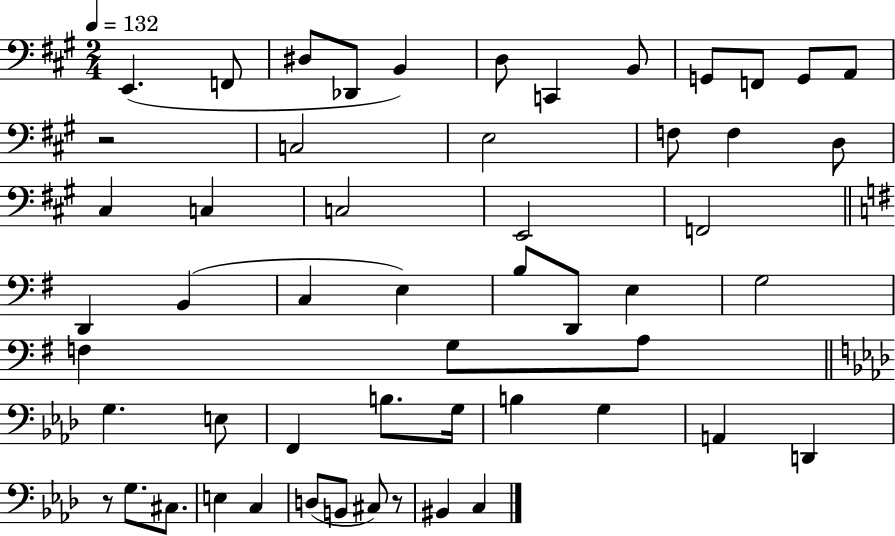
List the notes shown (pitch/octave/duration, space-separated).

E2/q. F2/e D#3/e Db2/e B2/q D3/e C2/q B2/e G2/e F2/e G2/e A2/e R/h C3/h E3/h F3/e F3/q D3/e C#3/q C3/q C3/h E2/h F2/h D2/q B2/q C3/q E3/q B3/e D2/e E3/q G3/h F3/q G3/e A3/e G3/q. E3/e F2/q B3/e. G3/s B3/q G3/q A2/q D2/q R/e G3/e. C#3/e. E3/q C3/q D3/e B2/e C#3/e R/e B#2/q C3/q